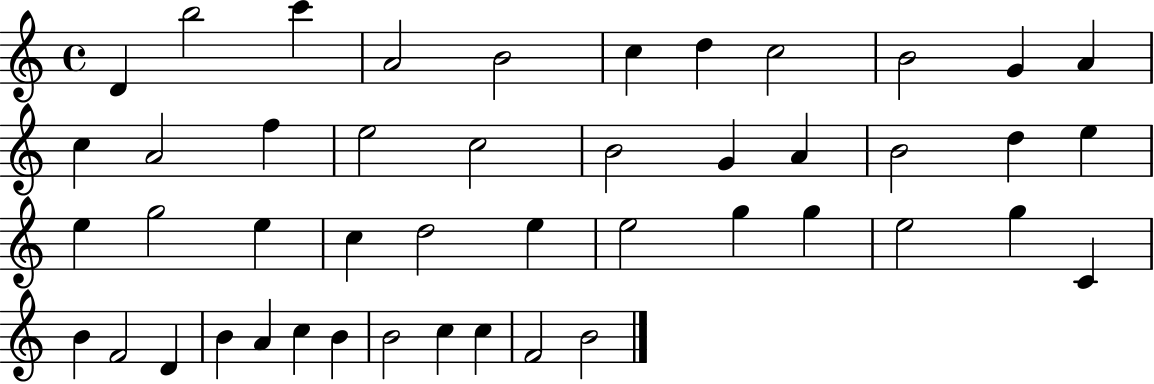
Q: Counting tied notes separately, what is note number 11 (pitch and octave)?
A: A4